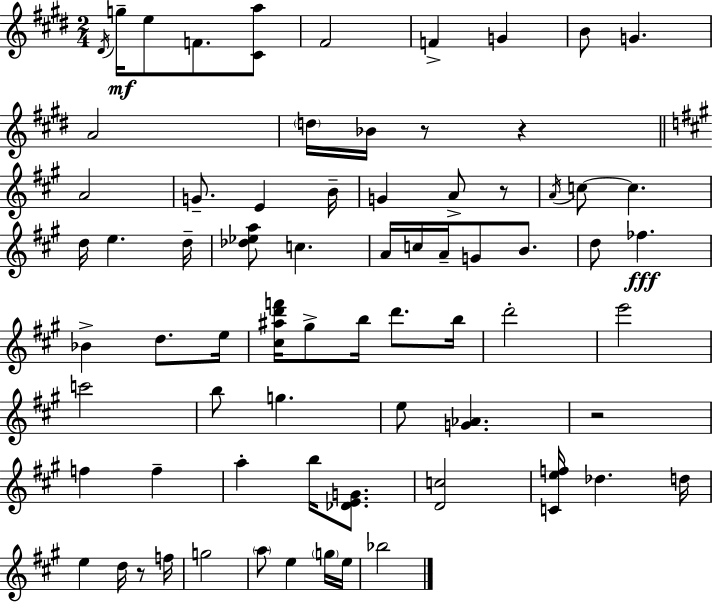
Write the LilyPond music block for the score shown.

{
  \clef treble
  \numericTimeSignature
  \time 2/4
  \key e \major
  \acciaccatura { dis'16 }\mf g''16-- e''8 f'8. <cis' a''>8 | fis'2 | f'4-> g'4 | b'8 g'4. | \break a'2 | \parenthesize d''16 bes'16 r8 r4 | \bar "||" \break \key a \major a'2 | g'8.-- e'4 b'16-- | g'4 a'8-> r8 | \acciaccatura { a'16 } c''8~ c''4. | \break d''16 e''4. d''16-- | <des'' ees'' a''>8 c''4. | a'16 c''16 a'16-- g'8 b'8. | d''8 fes''4.\fff | \break bes'4-> d''8. e''16 | <cis'' ais'' d''' f'''>16 gis''8-> b''16 d'''8. b''16 | d'''2-. | e'''2 | \break c'''2 | b''8 g''4. | e''8 <g' aes'>4. | r2 | \break f''4 f''4-- | a''4-. b''16 <des' e' g'>8. | <d' c''>2 | <c' e'' f''>16 des''4. d''16 | \break e''4 d''16 r8 f''16 | g''2 | \parenthesize a''8 e''4 \parenthesize g''16 e''16 | bes''2 | \break \bar "|."
}